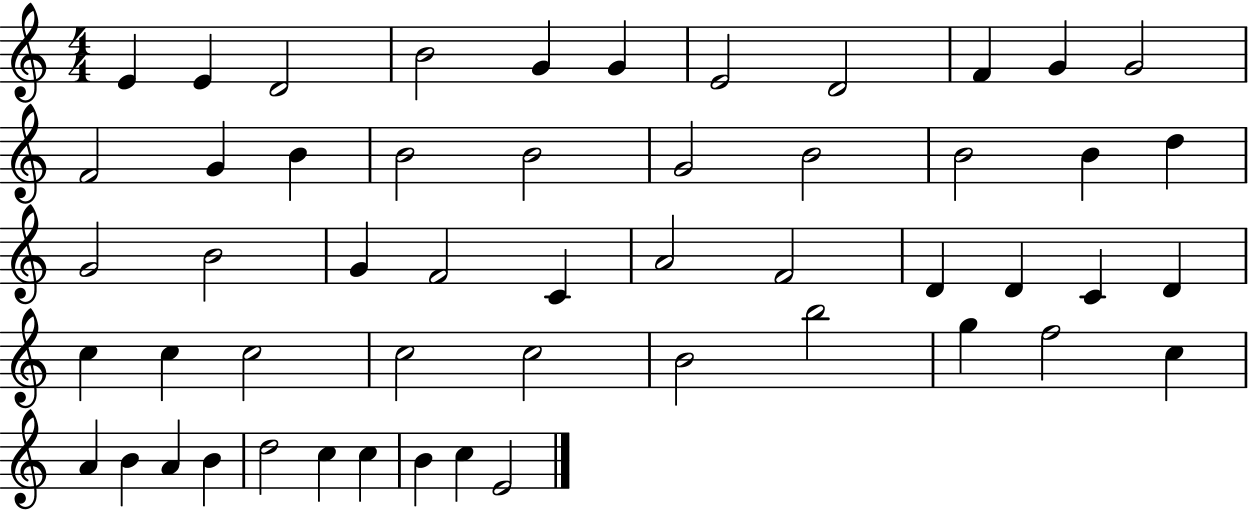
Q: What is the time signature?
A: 4/4